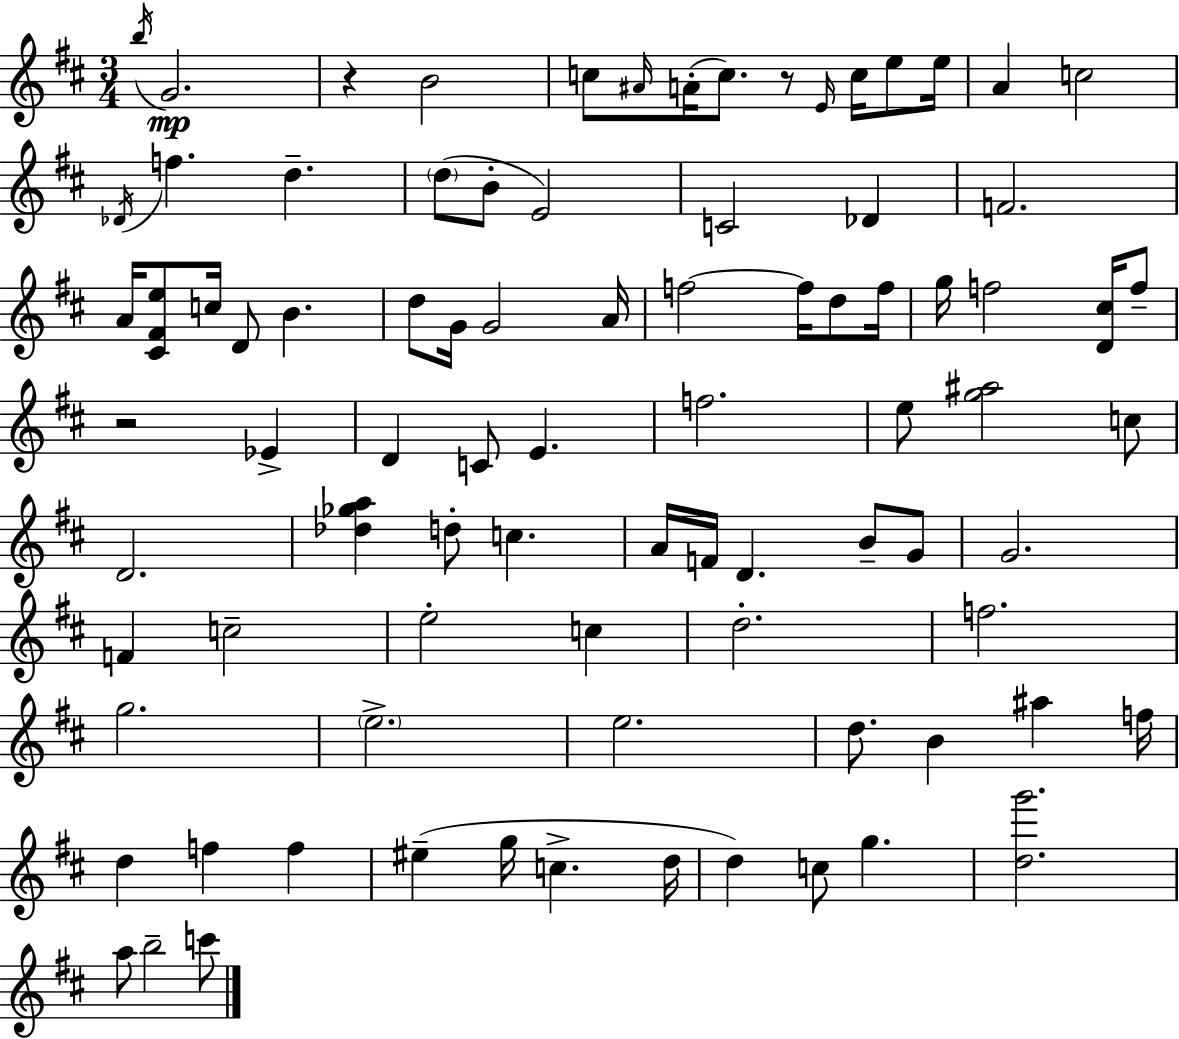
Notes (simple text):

{B5/s} G4/h. R/q B4/h C5/e {A#4/s} A4/s C5/e. R/e {E4/s} C5/s E5/e E5/s A4/q C5/h {Db4/s} F5/q. D5/q. D5/e B4/e E4/h C4/h Db4/q F4/h. A4/s [C#4,F#4,E5]/e C5/s D4/e B4/q. D5/e G4/s G4/h A4/s F5/h F5/s D5/e F5/s G5/s F5/h [D4,C#5]/s F5/e R/h Eb4/q D4/q C4/e E4/q. F5/h. E5/e [G5,A#5]/h C5/e D4/h. [Db5,Gb5,A5]/q D5/e C5/q. A4/s F4/s D4/q. B4/e G4/e G4/h. F4/q C5/h E5/h C5/q D5/h. F5/h. G5/h. E5/h. E5/h. D5/e. B4/q A#5/q F5/s D5/q F5/q F5/q E#5/q G5/s C5/q. D5/s D5/q C5/e G5/q. [D5,G6]/h. A5/e B5/h C6/e